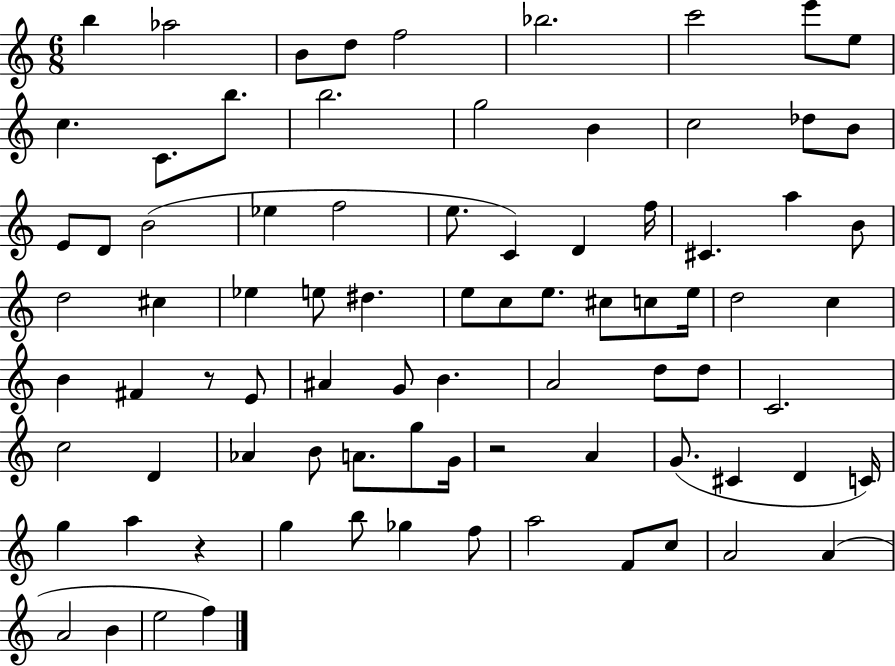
X:1
T:
M:6/8
L:1/8
K:C
b2 _a4 | B d f4 | _b6 | c'4 e' e |
c3 C3/2 b3/2 | b6 | g4 B2 | c4 _d B |
E D (B4 | _e2 f4 | e3/2 C2) D2 f/2 | ^C3 a2 B |
d4 ^c2 | _e2 =e ^d3 | e c e3/2 ^c =c e/2 | d4 c2 |
B2 ^F2 z E | ^A2 G B3 | A4 d d | C6 |
c4 D2 | _A2 B =A3/2 g G/2 | z4 A2 | (G3/2 ^C2 D2 =C/2) |
g2 a2 z2 | g2 b _g2 f | a4 F c | A4 (A2 |
A4 B2 | e4 f2) |]